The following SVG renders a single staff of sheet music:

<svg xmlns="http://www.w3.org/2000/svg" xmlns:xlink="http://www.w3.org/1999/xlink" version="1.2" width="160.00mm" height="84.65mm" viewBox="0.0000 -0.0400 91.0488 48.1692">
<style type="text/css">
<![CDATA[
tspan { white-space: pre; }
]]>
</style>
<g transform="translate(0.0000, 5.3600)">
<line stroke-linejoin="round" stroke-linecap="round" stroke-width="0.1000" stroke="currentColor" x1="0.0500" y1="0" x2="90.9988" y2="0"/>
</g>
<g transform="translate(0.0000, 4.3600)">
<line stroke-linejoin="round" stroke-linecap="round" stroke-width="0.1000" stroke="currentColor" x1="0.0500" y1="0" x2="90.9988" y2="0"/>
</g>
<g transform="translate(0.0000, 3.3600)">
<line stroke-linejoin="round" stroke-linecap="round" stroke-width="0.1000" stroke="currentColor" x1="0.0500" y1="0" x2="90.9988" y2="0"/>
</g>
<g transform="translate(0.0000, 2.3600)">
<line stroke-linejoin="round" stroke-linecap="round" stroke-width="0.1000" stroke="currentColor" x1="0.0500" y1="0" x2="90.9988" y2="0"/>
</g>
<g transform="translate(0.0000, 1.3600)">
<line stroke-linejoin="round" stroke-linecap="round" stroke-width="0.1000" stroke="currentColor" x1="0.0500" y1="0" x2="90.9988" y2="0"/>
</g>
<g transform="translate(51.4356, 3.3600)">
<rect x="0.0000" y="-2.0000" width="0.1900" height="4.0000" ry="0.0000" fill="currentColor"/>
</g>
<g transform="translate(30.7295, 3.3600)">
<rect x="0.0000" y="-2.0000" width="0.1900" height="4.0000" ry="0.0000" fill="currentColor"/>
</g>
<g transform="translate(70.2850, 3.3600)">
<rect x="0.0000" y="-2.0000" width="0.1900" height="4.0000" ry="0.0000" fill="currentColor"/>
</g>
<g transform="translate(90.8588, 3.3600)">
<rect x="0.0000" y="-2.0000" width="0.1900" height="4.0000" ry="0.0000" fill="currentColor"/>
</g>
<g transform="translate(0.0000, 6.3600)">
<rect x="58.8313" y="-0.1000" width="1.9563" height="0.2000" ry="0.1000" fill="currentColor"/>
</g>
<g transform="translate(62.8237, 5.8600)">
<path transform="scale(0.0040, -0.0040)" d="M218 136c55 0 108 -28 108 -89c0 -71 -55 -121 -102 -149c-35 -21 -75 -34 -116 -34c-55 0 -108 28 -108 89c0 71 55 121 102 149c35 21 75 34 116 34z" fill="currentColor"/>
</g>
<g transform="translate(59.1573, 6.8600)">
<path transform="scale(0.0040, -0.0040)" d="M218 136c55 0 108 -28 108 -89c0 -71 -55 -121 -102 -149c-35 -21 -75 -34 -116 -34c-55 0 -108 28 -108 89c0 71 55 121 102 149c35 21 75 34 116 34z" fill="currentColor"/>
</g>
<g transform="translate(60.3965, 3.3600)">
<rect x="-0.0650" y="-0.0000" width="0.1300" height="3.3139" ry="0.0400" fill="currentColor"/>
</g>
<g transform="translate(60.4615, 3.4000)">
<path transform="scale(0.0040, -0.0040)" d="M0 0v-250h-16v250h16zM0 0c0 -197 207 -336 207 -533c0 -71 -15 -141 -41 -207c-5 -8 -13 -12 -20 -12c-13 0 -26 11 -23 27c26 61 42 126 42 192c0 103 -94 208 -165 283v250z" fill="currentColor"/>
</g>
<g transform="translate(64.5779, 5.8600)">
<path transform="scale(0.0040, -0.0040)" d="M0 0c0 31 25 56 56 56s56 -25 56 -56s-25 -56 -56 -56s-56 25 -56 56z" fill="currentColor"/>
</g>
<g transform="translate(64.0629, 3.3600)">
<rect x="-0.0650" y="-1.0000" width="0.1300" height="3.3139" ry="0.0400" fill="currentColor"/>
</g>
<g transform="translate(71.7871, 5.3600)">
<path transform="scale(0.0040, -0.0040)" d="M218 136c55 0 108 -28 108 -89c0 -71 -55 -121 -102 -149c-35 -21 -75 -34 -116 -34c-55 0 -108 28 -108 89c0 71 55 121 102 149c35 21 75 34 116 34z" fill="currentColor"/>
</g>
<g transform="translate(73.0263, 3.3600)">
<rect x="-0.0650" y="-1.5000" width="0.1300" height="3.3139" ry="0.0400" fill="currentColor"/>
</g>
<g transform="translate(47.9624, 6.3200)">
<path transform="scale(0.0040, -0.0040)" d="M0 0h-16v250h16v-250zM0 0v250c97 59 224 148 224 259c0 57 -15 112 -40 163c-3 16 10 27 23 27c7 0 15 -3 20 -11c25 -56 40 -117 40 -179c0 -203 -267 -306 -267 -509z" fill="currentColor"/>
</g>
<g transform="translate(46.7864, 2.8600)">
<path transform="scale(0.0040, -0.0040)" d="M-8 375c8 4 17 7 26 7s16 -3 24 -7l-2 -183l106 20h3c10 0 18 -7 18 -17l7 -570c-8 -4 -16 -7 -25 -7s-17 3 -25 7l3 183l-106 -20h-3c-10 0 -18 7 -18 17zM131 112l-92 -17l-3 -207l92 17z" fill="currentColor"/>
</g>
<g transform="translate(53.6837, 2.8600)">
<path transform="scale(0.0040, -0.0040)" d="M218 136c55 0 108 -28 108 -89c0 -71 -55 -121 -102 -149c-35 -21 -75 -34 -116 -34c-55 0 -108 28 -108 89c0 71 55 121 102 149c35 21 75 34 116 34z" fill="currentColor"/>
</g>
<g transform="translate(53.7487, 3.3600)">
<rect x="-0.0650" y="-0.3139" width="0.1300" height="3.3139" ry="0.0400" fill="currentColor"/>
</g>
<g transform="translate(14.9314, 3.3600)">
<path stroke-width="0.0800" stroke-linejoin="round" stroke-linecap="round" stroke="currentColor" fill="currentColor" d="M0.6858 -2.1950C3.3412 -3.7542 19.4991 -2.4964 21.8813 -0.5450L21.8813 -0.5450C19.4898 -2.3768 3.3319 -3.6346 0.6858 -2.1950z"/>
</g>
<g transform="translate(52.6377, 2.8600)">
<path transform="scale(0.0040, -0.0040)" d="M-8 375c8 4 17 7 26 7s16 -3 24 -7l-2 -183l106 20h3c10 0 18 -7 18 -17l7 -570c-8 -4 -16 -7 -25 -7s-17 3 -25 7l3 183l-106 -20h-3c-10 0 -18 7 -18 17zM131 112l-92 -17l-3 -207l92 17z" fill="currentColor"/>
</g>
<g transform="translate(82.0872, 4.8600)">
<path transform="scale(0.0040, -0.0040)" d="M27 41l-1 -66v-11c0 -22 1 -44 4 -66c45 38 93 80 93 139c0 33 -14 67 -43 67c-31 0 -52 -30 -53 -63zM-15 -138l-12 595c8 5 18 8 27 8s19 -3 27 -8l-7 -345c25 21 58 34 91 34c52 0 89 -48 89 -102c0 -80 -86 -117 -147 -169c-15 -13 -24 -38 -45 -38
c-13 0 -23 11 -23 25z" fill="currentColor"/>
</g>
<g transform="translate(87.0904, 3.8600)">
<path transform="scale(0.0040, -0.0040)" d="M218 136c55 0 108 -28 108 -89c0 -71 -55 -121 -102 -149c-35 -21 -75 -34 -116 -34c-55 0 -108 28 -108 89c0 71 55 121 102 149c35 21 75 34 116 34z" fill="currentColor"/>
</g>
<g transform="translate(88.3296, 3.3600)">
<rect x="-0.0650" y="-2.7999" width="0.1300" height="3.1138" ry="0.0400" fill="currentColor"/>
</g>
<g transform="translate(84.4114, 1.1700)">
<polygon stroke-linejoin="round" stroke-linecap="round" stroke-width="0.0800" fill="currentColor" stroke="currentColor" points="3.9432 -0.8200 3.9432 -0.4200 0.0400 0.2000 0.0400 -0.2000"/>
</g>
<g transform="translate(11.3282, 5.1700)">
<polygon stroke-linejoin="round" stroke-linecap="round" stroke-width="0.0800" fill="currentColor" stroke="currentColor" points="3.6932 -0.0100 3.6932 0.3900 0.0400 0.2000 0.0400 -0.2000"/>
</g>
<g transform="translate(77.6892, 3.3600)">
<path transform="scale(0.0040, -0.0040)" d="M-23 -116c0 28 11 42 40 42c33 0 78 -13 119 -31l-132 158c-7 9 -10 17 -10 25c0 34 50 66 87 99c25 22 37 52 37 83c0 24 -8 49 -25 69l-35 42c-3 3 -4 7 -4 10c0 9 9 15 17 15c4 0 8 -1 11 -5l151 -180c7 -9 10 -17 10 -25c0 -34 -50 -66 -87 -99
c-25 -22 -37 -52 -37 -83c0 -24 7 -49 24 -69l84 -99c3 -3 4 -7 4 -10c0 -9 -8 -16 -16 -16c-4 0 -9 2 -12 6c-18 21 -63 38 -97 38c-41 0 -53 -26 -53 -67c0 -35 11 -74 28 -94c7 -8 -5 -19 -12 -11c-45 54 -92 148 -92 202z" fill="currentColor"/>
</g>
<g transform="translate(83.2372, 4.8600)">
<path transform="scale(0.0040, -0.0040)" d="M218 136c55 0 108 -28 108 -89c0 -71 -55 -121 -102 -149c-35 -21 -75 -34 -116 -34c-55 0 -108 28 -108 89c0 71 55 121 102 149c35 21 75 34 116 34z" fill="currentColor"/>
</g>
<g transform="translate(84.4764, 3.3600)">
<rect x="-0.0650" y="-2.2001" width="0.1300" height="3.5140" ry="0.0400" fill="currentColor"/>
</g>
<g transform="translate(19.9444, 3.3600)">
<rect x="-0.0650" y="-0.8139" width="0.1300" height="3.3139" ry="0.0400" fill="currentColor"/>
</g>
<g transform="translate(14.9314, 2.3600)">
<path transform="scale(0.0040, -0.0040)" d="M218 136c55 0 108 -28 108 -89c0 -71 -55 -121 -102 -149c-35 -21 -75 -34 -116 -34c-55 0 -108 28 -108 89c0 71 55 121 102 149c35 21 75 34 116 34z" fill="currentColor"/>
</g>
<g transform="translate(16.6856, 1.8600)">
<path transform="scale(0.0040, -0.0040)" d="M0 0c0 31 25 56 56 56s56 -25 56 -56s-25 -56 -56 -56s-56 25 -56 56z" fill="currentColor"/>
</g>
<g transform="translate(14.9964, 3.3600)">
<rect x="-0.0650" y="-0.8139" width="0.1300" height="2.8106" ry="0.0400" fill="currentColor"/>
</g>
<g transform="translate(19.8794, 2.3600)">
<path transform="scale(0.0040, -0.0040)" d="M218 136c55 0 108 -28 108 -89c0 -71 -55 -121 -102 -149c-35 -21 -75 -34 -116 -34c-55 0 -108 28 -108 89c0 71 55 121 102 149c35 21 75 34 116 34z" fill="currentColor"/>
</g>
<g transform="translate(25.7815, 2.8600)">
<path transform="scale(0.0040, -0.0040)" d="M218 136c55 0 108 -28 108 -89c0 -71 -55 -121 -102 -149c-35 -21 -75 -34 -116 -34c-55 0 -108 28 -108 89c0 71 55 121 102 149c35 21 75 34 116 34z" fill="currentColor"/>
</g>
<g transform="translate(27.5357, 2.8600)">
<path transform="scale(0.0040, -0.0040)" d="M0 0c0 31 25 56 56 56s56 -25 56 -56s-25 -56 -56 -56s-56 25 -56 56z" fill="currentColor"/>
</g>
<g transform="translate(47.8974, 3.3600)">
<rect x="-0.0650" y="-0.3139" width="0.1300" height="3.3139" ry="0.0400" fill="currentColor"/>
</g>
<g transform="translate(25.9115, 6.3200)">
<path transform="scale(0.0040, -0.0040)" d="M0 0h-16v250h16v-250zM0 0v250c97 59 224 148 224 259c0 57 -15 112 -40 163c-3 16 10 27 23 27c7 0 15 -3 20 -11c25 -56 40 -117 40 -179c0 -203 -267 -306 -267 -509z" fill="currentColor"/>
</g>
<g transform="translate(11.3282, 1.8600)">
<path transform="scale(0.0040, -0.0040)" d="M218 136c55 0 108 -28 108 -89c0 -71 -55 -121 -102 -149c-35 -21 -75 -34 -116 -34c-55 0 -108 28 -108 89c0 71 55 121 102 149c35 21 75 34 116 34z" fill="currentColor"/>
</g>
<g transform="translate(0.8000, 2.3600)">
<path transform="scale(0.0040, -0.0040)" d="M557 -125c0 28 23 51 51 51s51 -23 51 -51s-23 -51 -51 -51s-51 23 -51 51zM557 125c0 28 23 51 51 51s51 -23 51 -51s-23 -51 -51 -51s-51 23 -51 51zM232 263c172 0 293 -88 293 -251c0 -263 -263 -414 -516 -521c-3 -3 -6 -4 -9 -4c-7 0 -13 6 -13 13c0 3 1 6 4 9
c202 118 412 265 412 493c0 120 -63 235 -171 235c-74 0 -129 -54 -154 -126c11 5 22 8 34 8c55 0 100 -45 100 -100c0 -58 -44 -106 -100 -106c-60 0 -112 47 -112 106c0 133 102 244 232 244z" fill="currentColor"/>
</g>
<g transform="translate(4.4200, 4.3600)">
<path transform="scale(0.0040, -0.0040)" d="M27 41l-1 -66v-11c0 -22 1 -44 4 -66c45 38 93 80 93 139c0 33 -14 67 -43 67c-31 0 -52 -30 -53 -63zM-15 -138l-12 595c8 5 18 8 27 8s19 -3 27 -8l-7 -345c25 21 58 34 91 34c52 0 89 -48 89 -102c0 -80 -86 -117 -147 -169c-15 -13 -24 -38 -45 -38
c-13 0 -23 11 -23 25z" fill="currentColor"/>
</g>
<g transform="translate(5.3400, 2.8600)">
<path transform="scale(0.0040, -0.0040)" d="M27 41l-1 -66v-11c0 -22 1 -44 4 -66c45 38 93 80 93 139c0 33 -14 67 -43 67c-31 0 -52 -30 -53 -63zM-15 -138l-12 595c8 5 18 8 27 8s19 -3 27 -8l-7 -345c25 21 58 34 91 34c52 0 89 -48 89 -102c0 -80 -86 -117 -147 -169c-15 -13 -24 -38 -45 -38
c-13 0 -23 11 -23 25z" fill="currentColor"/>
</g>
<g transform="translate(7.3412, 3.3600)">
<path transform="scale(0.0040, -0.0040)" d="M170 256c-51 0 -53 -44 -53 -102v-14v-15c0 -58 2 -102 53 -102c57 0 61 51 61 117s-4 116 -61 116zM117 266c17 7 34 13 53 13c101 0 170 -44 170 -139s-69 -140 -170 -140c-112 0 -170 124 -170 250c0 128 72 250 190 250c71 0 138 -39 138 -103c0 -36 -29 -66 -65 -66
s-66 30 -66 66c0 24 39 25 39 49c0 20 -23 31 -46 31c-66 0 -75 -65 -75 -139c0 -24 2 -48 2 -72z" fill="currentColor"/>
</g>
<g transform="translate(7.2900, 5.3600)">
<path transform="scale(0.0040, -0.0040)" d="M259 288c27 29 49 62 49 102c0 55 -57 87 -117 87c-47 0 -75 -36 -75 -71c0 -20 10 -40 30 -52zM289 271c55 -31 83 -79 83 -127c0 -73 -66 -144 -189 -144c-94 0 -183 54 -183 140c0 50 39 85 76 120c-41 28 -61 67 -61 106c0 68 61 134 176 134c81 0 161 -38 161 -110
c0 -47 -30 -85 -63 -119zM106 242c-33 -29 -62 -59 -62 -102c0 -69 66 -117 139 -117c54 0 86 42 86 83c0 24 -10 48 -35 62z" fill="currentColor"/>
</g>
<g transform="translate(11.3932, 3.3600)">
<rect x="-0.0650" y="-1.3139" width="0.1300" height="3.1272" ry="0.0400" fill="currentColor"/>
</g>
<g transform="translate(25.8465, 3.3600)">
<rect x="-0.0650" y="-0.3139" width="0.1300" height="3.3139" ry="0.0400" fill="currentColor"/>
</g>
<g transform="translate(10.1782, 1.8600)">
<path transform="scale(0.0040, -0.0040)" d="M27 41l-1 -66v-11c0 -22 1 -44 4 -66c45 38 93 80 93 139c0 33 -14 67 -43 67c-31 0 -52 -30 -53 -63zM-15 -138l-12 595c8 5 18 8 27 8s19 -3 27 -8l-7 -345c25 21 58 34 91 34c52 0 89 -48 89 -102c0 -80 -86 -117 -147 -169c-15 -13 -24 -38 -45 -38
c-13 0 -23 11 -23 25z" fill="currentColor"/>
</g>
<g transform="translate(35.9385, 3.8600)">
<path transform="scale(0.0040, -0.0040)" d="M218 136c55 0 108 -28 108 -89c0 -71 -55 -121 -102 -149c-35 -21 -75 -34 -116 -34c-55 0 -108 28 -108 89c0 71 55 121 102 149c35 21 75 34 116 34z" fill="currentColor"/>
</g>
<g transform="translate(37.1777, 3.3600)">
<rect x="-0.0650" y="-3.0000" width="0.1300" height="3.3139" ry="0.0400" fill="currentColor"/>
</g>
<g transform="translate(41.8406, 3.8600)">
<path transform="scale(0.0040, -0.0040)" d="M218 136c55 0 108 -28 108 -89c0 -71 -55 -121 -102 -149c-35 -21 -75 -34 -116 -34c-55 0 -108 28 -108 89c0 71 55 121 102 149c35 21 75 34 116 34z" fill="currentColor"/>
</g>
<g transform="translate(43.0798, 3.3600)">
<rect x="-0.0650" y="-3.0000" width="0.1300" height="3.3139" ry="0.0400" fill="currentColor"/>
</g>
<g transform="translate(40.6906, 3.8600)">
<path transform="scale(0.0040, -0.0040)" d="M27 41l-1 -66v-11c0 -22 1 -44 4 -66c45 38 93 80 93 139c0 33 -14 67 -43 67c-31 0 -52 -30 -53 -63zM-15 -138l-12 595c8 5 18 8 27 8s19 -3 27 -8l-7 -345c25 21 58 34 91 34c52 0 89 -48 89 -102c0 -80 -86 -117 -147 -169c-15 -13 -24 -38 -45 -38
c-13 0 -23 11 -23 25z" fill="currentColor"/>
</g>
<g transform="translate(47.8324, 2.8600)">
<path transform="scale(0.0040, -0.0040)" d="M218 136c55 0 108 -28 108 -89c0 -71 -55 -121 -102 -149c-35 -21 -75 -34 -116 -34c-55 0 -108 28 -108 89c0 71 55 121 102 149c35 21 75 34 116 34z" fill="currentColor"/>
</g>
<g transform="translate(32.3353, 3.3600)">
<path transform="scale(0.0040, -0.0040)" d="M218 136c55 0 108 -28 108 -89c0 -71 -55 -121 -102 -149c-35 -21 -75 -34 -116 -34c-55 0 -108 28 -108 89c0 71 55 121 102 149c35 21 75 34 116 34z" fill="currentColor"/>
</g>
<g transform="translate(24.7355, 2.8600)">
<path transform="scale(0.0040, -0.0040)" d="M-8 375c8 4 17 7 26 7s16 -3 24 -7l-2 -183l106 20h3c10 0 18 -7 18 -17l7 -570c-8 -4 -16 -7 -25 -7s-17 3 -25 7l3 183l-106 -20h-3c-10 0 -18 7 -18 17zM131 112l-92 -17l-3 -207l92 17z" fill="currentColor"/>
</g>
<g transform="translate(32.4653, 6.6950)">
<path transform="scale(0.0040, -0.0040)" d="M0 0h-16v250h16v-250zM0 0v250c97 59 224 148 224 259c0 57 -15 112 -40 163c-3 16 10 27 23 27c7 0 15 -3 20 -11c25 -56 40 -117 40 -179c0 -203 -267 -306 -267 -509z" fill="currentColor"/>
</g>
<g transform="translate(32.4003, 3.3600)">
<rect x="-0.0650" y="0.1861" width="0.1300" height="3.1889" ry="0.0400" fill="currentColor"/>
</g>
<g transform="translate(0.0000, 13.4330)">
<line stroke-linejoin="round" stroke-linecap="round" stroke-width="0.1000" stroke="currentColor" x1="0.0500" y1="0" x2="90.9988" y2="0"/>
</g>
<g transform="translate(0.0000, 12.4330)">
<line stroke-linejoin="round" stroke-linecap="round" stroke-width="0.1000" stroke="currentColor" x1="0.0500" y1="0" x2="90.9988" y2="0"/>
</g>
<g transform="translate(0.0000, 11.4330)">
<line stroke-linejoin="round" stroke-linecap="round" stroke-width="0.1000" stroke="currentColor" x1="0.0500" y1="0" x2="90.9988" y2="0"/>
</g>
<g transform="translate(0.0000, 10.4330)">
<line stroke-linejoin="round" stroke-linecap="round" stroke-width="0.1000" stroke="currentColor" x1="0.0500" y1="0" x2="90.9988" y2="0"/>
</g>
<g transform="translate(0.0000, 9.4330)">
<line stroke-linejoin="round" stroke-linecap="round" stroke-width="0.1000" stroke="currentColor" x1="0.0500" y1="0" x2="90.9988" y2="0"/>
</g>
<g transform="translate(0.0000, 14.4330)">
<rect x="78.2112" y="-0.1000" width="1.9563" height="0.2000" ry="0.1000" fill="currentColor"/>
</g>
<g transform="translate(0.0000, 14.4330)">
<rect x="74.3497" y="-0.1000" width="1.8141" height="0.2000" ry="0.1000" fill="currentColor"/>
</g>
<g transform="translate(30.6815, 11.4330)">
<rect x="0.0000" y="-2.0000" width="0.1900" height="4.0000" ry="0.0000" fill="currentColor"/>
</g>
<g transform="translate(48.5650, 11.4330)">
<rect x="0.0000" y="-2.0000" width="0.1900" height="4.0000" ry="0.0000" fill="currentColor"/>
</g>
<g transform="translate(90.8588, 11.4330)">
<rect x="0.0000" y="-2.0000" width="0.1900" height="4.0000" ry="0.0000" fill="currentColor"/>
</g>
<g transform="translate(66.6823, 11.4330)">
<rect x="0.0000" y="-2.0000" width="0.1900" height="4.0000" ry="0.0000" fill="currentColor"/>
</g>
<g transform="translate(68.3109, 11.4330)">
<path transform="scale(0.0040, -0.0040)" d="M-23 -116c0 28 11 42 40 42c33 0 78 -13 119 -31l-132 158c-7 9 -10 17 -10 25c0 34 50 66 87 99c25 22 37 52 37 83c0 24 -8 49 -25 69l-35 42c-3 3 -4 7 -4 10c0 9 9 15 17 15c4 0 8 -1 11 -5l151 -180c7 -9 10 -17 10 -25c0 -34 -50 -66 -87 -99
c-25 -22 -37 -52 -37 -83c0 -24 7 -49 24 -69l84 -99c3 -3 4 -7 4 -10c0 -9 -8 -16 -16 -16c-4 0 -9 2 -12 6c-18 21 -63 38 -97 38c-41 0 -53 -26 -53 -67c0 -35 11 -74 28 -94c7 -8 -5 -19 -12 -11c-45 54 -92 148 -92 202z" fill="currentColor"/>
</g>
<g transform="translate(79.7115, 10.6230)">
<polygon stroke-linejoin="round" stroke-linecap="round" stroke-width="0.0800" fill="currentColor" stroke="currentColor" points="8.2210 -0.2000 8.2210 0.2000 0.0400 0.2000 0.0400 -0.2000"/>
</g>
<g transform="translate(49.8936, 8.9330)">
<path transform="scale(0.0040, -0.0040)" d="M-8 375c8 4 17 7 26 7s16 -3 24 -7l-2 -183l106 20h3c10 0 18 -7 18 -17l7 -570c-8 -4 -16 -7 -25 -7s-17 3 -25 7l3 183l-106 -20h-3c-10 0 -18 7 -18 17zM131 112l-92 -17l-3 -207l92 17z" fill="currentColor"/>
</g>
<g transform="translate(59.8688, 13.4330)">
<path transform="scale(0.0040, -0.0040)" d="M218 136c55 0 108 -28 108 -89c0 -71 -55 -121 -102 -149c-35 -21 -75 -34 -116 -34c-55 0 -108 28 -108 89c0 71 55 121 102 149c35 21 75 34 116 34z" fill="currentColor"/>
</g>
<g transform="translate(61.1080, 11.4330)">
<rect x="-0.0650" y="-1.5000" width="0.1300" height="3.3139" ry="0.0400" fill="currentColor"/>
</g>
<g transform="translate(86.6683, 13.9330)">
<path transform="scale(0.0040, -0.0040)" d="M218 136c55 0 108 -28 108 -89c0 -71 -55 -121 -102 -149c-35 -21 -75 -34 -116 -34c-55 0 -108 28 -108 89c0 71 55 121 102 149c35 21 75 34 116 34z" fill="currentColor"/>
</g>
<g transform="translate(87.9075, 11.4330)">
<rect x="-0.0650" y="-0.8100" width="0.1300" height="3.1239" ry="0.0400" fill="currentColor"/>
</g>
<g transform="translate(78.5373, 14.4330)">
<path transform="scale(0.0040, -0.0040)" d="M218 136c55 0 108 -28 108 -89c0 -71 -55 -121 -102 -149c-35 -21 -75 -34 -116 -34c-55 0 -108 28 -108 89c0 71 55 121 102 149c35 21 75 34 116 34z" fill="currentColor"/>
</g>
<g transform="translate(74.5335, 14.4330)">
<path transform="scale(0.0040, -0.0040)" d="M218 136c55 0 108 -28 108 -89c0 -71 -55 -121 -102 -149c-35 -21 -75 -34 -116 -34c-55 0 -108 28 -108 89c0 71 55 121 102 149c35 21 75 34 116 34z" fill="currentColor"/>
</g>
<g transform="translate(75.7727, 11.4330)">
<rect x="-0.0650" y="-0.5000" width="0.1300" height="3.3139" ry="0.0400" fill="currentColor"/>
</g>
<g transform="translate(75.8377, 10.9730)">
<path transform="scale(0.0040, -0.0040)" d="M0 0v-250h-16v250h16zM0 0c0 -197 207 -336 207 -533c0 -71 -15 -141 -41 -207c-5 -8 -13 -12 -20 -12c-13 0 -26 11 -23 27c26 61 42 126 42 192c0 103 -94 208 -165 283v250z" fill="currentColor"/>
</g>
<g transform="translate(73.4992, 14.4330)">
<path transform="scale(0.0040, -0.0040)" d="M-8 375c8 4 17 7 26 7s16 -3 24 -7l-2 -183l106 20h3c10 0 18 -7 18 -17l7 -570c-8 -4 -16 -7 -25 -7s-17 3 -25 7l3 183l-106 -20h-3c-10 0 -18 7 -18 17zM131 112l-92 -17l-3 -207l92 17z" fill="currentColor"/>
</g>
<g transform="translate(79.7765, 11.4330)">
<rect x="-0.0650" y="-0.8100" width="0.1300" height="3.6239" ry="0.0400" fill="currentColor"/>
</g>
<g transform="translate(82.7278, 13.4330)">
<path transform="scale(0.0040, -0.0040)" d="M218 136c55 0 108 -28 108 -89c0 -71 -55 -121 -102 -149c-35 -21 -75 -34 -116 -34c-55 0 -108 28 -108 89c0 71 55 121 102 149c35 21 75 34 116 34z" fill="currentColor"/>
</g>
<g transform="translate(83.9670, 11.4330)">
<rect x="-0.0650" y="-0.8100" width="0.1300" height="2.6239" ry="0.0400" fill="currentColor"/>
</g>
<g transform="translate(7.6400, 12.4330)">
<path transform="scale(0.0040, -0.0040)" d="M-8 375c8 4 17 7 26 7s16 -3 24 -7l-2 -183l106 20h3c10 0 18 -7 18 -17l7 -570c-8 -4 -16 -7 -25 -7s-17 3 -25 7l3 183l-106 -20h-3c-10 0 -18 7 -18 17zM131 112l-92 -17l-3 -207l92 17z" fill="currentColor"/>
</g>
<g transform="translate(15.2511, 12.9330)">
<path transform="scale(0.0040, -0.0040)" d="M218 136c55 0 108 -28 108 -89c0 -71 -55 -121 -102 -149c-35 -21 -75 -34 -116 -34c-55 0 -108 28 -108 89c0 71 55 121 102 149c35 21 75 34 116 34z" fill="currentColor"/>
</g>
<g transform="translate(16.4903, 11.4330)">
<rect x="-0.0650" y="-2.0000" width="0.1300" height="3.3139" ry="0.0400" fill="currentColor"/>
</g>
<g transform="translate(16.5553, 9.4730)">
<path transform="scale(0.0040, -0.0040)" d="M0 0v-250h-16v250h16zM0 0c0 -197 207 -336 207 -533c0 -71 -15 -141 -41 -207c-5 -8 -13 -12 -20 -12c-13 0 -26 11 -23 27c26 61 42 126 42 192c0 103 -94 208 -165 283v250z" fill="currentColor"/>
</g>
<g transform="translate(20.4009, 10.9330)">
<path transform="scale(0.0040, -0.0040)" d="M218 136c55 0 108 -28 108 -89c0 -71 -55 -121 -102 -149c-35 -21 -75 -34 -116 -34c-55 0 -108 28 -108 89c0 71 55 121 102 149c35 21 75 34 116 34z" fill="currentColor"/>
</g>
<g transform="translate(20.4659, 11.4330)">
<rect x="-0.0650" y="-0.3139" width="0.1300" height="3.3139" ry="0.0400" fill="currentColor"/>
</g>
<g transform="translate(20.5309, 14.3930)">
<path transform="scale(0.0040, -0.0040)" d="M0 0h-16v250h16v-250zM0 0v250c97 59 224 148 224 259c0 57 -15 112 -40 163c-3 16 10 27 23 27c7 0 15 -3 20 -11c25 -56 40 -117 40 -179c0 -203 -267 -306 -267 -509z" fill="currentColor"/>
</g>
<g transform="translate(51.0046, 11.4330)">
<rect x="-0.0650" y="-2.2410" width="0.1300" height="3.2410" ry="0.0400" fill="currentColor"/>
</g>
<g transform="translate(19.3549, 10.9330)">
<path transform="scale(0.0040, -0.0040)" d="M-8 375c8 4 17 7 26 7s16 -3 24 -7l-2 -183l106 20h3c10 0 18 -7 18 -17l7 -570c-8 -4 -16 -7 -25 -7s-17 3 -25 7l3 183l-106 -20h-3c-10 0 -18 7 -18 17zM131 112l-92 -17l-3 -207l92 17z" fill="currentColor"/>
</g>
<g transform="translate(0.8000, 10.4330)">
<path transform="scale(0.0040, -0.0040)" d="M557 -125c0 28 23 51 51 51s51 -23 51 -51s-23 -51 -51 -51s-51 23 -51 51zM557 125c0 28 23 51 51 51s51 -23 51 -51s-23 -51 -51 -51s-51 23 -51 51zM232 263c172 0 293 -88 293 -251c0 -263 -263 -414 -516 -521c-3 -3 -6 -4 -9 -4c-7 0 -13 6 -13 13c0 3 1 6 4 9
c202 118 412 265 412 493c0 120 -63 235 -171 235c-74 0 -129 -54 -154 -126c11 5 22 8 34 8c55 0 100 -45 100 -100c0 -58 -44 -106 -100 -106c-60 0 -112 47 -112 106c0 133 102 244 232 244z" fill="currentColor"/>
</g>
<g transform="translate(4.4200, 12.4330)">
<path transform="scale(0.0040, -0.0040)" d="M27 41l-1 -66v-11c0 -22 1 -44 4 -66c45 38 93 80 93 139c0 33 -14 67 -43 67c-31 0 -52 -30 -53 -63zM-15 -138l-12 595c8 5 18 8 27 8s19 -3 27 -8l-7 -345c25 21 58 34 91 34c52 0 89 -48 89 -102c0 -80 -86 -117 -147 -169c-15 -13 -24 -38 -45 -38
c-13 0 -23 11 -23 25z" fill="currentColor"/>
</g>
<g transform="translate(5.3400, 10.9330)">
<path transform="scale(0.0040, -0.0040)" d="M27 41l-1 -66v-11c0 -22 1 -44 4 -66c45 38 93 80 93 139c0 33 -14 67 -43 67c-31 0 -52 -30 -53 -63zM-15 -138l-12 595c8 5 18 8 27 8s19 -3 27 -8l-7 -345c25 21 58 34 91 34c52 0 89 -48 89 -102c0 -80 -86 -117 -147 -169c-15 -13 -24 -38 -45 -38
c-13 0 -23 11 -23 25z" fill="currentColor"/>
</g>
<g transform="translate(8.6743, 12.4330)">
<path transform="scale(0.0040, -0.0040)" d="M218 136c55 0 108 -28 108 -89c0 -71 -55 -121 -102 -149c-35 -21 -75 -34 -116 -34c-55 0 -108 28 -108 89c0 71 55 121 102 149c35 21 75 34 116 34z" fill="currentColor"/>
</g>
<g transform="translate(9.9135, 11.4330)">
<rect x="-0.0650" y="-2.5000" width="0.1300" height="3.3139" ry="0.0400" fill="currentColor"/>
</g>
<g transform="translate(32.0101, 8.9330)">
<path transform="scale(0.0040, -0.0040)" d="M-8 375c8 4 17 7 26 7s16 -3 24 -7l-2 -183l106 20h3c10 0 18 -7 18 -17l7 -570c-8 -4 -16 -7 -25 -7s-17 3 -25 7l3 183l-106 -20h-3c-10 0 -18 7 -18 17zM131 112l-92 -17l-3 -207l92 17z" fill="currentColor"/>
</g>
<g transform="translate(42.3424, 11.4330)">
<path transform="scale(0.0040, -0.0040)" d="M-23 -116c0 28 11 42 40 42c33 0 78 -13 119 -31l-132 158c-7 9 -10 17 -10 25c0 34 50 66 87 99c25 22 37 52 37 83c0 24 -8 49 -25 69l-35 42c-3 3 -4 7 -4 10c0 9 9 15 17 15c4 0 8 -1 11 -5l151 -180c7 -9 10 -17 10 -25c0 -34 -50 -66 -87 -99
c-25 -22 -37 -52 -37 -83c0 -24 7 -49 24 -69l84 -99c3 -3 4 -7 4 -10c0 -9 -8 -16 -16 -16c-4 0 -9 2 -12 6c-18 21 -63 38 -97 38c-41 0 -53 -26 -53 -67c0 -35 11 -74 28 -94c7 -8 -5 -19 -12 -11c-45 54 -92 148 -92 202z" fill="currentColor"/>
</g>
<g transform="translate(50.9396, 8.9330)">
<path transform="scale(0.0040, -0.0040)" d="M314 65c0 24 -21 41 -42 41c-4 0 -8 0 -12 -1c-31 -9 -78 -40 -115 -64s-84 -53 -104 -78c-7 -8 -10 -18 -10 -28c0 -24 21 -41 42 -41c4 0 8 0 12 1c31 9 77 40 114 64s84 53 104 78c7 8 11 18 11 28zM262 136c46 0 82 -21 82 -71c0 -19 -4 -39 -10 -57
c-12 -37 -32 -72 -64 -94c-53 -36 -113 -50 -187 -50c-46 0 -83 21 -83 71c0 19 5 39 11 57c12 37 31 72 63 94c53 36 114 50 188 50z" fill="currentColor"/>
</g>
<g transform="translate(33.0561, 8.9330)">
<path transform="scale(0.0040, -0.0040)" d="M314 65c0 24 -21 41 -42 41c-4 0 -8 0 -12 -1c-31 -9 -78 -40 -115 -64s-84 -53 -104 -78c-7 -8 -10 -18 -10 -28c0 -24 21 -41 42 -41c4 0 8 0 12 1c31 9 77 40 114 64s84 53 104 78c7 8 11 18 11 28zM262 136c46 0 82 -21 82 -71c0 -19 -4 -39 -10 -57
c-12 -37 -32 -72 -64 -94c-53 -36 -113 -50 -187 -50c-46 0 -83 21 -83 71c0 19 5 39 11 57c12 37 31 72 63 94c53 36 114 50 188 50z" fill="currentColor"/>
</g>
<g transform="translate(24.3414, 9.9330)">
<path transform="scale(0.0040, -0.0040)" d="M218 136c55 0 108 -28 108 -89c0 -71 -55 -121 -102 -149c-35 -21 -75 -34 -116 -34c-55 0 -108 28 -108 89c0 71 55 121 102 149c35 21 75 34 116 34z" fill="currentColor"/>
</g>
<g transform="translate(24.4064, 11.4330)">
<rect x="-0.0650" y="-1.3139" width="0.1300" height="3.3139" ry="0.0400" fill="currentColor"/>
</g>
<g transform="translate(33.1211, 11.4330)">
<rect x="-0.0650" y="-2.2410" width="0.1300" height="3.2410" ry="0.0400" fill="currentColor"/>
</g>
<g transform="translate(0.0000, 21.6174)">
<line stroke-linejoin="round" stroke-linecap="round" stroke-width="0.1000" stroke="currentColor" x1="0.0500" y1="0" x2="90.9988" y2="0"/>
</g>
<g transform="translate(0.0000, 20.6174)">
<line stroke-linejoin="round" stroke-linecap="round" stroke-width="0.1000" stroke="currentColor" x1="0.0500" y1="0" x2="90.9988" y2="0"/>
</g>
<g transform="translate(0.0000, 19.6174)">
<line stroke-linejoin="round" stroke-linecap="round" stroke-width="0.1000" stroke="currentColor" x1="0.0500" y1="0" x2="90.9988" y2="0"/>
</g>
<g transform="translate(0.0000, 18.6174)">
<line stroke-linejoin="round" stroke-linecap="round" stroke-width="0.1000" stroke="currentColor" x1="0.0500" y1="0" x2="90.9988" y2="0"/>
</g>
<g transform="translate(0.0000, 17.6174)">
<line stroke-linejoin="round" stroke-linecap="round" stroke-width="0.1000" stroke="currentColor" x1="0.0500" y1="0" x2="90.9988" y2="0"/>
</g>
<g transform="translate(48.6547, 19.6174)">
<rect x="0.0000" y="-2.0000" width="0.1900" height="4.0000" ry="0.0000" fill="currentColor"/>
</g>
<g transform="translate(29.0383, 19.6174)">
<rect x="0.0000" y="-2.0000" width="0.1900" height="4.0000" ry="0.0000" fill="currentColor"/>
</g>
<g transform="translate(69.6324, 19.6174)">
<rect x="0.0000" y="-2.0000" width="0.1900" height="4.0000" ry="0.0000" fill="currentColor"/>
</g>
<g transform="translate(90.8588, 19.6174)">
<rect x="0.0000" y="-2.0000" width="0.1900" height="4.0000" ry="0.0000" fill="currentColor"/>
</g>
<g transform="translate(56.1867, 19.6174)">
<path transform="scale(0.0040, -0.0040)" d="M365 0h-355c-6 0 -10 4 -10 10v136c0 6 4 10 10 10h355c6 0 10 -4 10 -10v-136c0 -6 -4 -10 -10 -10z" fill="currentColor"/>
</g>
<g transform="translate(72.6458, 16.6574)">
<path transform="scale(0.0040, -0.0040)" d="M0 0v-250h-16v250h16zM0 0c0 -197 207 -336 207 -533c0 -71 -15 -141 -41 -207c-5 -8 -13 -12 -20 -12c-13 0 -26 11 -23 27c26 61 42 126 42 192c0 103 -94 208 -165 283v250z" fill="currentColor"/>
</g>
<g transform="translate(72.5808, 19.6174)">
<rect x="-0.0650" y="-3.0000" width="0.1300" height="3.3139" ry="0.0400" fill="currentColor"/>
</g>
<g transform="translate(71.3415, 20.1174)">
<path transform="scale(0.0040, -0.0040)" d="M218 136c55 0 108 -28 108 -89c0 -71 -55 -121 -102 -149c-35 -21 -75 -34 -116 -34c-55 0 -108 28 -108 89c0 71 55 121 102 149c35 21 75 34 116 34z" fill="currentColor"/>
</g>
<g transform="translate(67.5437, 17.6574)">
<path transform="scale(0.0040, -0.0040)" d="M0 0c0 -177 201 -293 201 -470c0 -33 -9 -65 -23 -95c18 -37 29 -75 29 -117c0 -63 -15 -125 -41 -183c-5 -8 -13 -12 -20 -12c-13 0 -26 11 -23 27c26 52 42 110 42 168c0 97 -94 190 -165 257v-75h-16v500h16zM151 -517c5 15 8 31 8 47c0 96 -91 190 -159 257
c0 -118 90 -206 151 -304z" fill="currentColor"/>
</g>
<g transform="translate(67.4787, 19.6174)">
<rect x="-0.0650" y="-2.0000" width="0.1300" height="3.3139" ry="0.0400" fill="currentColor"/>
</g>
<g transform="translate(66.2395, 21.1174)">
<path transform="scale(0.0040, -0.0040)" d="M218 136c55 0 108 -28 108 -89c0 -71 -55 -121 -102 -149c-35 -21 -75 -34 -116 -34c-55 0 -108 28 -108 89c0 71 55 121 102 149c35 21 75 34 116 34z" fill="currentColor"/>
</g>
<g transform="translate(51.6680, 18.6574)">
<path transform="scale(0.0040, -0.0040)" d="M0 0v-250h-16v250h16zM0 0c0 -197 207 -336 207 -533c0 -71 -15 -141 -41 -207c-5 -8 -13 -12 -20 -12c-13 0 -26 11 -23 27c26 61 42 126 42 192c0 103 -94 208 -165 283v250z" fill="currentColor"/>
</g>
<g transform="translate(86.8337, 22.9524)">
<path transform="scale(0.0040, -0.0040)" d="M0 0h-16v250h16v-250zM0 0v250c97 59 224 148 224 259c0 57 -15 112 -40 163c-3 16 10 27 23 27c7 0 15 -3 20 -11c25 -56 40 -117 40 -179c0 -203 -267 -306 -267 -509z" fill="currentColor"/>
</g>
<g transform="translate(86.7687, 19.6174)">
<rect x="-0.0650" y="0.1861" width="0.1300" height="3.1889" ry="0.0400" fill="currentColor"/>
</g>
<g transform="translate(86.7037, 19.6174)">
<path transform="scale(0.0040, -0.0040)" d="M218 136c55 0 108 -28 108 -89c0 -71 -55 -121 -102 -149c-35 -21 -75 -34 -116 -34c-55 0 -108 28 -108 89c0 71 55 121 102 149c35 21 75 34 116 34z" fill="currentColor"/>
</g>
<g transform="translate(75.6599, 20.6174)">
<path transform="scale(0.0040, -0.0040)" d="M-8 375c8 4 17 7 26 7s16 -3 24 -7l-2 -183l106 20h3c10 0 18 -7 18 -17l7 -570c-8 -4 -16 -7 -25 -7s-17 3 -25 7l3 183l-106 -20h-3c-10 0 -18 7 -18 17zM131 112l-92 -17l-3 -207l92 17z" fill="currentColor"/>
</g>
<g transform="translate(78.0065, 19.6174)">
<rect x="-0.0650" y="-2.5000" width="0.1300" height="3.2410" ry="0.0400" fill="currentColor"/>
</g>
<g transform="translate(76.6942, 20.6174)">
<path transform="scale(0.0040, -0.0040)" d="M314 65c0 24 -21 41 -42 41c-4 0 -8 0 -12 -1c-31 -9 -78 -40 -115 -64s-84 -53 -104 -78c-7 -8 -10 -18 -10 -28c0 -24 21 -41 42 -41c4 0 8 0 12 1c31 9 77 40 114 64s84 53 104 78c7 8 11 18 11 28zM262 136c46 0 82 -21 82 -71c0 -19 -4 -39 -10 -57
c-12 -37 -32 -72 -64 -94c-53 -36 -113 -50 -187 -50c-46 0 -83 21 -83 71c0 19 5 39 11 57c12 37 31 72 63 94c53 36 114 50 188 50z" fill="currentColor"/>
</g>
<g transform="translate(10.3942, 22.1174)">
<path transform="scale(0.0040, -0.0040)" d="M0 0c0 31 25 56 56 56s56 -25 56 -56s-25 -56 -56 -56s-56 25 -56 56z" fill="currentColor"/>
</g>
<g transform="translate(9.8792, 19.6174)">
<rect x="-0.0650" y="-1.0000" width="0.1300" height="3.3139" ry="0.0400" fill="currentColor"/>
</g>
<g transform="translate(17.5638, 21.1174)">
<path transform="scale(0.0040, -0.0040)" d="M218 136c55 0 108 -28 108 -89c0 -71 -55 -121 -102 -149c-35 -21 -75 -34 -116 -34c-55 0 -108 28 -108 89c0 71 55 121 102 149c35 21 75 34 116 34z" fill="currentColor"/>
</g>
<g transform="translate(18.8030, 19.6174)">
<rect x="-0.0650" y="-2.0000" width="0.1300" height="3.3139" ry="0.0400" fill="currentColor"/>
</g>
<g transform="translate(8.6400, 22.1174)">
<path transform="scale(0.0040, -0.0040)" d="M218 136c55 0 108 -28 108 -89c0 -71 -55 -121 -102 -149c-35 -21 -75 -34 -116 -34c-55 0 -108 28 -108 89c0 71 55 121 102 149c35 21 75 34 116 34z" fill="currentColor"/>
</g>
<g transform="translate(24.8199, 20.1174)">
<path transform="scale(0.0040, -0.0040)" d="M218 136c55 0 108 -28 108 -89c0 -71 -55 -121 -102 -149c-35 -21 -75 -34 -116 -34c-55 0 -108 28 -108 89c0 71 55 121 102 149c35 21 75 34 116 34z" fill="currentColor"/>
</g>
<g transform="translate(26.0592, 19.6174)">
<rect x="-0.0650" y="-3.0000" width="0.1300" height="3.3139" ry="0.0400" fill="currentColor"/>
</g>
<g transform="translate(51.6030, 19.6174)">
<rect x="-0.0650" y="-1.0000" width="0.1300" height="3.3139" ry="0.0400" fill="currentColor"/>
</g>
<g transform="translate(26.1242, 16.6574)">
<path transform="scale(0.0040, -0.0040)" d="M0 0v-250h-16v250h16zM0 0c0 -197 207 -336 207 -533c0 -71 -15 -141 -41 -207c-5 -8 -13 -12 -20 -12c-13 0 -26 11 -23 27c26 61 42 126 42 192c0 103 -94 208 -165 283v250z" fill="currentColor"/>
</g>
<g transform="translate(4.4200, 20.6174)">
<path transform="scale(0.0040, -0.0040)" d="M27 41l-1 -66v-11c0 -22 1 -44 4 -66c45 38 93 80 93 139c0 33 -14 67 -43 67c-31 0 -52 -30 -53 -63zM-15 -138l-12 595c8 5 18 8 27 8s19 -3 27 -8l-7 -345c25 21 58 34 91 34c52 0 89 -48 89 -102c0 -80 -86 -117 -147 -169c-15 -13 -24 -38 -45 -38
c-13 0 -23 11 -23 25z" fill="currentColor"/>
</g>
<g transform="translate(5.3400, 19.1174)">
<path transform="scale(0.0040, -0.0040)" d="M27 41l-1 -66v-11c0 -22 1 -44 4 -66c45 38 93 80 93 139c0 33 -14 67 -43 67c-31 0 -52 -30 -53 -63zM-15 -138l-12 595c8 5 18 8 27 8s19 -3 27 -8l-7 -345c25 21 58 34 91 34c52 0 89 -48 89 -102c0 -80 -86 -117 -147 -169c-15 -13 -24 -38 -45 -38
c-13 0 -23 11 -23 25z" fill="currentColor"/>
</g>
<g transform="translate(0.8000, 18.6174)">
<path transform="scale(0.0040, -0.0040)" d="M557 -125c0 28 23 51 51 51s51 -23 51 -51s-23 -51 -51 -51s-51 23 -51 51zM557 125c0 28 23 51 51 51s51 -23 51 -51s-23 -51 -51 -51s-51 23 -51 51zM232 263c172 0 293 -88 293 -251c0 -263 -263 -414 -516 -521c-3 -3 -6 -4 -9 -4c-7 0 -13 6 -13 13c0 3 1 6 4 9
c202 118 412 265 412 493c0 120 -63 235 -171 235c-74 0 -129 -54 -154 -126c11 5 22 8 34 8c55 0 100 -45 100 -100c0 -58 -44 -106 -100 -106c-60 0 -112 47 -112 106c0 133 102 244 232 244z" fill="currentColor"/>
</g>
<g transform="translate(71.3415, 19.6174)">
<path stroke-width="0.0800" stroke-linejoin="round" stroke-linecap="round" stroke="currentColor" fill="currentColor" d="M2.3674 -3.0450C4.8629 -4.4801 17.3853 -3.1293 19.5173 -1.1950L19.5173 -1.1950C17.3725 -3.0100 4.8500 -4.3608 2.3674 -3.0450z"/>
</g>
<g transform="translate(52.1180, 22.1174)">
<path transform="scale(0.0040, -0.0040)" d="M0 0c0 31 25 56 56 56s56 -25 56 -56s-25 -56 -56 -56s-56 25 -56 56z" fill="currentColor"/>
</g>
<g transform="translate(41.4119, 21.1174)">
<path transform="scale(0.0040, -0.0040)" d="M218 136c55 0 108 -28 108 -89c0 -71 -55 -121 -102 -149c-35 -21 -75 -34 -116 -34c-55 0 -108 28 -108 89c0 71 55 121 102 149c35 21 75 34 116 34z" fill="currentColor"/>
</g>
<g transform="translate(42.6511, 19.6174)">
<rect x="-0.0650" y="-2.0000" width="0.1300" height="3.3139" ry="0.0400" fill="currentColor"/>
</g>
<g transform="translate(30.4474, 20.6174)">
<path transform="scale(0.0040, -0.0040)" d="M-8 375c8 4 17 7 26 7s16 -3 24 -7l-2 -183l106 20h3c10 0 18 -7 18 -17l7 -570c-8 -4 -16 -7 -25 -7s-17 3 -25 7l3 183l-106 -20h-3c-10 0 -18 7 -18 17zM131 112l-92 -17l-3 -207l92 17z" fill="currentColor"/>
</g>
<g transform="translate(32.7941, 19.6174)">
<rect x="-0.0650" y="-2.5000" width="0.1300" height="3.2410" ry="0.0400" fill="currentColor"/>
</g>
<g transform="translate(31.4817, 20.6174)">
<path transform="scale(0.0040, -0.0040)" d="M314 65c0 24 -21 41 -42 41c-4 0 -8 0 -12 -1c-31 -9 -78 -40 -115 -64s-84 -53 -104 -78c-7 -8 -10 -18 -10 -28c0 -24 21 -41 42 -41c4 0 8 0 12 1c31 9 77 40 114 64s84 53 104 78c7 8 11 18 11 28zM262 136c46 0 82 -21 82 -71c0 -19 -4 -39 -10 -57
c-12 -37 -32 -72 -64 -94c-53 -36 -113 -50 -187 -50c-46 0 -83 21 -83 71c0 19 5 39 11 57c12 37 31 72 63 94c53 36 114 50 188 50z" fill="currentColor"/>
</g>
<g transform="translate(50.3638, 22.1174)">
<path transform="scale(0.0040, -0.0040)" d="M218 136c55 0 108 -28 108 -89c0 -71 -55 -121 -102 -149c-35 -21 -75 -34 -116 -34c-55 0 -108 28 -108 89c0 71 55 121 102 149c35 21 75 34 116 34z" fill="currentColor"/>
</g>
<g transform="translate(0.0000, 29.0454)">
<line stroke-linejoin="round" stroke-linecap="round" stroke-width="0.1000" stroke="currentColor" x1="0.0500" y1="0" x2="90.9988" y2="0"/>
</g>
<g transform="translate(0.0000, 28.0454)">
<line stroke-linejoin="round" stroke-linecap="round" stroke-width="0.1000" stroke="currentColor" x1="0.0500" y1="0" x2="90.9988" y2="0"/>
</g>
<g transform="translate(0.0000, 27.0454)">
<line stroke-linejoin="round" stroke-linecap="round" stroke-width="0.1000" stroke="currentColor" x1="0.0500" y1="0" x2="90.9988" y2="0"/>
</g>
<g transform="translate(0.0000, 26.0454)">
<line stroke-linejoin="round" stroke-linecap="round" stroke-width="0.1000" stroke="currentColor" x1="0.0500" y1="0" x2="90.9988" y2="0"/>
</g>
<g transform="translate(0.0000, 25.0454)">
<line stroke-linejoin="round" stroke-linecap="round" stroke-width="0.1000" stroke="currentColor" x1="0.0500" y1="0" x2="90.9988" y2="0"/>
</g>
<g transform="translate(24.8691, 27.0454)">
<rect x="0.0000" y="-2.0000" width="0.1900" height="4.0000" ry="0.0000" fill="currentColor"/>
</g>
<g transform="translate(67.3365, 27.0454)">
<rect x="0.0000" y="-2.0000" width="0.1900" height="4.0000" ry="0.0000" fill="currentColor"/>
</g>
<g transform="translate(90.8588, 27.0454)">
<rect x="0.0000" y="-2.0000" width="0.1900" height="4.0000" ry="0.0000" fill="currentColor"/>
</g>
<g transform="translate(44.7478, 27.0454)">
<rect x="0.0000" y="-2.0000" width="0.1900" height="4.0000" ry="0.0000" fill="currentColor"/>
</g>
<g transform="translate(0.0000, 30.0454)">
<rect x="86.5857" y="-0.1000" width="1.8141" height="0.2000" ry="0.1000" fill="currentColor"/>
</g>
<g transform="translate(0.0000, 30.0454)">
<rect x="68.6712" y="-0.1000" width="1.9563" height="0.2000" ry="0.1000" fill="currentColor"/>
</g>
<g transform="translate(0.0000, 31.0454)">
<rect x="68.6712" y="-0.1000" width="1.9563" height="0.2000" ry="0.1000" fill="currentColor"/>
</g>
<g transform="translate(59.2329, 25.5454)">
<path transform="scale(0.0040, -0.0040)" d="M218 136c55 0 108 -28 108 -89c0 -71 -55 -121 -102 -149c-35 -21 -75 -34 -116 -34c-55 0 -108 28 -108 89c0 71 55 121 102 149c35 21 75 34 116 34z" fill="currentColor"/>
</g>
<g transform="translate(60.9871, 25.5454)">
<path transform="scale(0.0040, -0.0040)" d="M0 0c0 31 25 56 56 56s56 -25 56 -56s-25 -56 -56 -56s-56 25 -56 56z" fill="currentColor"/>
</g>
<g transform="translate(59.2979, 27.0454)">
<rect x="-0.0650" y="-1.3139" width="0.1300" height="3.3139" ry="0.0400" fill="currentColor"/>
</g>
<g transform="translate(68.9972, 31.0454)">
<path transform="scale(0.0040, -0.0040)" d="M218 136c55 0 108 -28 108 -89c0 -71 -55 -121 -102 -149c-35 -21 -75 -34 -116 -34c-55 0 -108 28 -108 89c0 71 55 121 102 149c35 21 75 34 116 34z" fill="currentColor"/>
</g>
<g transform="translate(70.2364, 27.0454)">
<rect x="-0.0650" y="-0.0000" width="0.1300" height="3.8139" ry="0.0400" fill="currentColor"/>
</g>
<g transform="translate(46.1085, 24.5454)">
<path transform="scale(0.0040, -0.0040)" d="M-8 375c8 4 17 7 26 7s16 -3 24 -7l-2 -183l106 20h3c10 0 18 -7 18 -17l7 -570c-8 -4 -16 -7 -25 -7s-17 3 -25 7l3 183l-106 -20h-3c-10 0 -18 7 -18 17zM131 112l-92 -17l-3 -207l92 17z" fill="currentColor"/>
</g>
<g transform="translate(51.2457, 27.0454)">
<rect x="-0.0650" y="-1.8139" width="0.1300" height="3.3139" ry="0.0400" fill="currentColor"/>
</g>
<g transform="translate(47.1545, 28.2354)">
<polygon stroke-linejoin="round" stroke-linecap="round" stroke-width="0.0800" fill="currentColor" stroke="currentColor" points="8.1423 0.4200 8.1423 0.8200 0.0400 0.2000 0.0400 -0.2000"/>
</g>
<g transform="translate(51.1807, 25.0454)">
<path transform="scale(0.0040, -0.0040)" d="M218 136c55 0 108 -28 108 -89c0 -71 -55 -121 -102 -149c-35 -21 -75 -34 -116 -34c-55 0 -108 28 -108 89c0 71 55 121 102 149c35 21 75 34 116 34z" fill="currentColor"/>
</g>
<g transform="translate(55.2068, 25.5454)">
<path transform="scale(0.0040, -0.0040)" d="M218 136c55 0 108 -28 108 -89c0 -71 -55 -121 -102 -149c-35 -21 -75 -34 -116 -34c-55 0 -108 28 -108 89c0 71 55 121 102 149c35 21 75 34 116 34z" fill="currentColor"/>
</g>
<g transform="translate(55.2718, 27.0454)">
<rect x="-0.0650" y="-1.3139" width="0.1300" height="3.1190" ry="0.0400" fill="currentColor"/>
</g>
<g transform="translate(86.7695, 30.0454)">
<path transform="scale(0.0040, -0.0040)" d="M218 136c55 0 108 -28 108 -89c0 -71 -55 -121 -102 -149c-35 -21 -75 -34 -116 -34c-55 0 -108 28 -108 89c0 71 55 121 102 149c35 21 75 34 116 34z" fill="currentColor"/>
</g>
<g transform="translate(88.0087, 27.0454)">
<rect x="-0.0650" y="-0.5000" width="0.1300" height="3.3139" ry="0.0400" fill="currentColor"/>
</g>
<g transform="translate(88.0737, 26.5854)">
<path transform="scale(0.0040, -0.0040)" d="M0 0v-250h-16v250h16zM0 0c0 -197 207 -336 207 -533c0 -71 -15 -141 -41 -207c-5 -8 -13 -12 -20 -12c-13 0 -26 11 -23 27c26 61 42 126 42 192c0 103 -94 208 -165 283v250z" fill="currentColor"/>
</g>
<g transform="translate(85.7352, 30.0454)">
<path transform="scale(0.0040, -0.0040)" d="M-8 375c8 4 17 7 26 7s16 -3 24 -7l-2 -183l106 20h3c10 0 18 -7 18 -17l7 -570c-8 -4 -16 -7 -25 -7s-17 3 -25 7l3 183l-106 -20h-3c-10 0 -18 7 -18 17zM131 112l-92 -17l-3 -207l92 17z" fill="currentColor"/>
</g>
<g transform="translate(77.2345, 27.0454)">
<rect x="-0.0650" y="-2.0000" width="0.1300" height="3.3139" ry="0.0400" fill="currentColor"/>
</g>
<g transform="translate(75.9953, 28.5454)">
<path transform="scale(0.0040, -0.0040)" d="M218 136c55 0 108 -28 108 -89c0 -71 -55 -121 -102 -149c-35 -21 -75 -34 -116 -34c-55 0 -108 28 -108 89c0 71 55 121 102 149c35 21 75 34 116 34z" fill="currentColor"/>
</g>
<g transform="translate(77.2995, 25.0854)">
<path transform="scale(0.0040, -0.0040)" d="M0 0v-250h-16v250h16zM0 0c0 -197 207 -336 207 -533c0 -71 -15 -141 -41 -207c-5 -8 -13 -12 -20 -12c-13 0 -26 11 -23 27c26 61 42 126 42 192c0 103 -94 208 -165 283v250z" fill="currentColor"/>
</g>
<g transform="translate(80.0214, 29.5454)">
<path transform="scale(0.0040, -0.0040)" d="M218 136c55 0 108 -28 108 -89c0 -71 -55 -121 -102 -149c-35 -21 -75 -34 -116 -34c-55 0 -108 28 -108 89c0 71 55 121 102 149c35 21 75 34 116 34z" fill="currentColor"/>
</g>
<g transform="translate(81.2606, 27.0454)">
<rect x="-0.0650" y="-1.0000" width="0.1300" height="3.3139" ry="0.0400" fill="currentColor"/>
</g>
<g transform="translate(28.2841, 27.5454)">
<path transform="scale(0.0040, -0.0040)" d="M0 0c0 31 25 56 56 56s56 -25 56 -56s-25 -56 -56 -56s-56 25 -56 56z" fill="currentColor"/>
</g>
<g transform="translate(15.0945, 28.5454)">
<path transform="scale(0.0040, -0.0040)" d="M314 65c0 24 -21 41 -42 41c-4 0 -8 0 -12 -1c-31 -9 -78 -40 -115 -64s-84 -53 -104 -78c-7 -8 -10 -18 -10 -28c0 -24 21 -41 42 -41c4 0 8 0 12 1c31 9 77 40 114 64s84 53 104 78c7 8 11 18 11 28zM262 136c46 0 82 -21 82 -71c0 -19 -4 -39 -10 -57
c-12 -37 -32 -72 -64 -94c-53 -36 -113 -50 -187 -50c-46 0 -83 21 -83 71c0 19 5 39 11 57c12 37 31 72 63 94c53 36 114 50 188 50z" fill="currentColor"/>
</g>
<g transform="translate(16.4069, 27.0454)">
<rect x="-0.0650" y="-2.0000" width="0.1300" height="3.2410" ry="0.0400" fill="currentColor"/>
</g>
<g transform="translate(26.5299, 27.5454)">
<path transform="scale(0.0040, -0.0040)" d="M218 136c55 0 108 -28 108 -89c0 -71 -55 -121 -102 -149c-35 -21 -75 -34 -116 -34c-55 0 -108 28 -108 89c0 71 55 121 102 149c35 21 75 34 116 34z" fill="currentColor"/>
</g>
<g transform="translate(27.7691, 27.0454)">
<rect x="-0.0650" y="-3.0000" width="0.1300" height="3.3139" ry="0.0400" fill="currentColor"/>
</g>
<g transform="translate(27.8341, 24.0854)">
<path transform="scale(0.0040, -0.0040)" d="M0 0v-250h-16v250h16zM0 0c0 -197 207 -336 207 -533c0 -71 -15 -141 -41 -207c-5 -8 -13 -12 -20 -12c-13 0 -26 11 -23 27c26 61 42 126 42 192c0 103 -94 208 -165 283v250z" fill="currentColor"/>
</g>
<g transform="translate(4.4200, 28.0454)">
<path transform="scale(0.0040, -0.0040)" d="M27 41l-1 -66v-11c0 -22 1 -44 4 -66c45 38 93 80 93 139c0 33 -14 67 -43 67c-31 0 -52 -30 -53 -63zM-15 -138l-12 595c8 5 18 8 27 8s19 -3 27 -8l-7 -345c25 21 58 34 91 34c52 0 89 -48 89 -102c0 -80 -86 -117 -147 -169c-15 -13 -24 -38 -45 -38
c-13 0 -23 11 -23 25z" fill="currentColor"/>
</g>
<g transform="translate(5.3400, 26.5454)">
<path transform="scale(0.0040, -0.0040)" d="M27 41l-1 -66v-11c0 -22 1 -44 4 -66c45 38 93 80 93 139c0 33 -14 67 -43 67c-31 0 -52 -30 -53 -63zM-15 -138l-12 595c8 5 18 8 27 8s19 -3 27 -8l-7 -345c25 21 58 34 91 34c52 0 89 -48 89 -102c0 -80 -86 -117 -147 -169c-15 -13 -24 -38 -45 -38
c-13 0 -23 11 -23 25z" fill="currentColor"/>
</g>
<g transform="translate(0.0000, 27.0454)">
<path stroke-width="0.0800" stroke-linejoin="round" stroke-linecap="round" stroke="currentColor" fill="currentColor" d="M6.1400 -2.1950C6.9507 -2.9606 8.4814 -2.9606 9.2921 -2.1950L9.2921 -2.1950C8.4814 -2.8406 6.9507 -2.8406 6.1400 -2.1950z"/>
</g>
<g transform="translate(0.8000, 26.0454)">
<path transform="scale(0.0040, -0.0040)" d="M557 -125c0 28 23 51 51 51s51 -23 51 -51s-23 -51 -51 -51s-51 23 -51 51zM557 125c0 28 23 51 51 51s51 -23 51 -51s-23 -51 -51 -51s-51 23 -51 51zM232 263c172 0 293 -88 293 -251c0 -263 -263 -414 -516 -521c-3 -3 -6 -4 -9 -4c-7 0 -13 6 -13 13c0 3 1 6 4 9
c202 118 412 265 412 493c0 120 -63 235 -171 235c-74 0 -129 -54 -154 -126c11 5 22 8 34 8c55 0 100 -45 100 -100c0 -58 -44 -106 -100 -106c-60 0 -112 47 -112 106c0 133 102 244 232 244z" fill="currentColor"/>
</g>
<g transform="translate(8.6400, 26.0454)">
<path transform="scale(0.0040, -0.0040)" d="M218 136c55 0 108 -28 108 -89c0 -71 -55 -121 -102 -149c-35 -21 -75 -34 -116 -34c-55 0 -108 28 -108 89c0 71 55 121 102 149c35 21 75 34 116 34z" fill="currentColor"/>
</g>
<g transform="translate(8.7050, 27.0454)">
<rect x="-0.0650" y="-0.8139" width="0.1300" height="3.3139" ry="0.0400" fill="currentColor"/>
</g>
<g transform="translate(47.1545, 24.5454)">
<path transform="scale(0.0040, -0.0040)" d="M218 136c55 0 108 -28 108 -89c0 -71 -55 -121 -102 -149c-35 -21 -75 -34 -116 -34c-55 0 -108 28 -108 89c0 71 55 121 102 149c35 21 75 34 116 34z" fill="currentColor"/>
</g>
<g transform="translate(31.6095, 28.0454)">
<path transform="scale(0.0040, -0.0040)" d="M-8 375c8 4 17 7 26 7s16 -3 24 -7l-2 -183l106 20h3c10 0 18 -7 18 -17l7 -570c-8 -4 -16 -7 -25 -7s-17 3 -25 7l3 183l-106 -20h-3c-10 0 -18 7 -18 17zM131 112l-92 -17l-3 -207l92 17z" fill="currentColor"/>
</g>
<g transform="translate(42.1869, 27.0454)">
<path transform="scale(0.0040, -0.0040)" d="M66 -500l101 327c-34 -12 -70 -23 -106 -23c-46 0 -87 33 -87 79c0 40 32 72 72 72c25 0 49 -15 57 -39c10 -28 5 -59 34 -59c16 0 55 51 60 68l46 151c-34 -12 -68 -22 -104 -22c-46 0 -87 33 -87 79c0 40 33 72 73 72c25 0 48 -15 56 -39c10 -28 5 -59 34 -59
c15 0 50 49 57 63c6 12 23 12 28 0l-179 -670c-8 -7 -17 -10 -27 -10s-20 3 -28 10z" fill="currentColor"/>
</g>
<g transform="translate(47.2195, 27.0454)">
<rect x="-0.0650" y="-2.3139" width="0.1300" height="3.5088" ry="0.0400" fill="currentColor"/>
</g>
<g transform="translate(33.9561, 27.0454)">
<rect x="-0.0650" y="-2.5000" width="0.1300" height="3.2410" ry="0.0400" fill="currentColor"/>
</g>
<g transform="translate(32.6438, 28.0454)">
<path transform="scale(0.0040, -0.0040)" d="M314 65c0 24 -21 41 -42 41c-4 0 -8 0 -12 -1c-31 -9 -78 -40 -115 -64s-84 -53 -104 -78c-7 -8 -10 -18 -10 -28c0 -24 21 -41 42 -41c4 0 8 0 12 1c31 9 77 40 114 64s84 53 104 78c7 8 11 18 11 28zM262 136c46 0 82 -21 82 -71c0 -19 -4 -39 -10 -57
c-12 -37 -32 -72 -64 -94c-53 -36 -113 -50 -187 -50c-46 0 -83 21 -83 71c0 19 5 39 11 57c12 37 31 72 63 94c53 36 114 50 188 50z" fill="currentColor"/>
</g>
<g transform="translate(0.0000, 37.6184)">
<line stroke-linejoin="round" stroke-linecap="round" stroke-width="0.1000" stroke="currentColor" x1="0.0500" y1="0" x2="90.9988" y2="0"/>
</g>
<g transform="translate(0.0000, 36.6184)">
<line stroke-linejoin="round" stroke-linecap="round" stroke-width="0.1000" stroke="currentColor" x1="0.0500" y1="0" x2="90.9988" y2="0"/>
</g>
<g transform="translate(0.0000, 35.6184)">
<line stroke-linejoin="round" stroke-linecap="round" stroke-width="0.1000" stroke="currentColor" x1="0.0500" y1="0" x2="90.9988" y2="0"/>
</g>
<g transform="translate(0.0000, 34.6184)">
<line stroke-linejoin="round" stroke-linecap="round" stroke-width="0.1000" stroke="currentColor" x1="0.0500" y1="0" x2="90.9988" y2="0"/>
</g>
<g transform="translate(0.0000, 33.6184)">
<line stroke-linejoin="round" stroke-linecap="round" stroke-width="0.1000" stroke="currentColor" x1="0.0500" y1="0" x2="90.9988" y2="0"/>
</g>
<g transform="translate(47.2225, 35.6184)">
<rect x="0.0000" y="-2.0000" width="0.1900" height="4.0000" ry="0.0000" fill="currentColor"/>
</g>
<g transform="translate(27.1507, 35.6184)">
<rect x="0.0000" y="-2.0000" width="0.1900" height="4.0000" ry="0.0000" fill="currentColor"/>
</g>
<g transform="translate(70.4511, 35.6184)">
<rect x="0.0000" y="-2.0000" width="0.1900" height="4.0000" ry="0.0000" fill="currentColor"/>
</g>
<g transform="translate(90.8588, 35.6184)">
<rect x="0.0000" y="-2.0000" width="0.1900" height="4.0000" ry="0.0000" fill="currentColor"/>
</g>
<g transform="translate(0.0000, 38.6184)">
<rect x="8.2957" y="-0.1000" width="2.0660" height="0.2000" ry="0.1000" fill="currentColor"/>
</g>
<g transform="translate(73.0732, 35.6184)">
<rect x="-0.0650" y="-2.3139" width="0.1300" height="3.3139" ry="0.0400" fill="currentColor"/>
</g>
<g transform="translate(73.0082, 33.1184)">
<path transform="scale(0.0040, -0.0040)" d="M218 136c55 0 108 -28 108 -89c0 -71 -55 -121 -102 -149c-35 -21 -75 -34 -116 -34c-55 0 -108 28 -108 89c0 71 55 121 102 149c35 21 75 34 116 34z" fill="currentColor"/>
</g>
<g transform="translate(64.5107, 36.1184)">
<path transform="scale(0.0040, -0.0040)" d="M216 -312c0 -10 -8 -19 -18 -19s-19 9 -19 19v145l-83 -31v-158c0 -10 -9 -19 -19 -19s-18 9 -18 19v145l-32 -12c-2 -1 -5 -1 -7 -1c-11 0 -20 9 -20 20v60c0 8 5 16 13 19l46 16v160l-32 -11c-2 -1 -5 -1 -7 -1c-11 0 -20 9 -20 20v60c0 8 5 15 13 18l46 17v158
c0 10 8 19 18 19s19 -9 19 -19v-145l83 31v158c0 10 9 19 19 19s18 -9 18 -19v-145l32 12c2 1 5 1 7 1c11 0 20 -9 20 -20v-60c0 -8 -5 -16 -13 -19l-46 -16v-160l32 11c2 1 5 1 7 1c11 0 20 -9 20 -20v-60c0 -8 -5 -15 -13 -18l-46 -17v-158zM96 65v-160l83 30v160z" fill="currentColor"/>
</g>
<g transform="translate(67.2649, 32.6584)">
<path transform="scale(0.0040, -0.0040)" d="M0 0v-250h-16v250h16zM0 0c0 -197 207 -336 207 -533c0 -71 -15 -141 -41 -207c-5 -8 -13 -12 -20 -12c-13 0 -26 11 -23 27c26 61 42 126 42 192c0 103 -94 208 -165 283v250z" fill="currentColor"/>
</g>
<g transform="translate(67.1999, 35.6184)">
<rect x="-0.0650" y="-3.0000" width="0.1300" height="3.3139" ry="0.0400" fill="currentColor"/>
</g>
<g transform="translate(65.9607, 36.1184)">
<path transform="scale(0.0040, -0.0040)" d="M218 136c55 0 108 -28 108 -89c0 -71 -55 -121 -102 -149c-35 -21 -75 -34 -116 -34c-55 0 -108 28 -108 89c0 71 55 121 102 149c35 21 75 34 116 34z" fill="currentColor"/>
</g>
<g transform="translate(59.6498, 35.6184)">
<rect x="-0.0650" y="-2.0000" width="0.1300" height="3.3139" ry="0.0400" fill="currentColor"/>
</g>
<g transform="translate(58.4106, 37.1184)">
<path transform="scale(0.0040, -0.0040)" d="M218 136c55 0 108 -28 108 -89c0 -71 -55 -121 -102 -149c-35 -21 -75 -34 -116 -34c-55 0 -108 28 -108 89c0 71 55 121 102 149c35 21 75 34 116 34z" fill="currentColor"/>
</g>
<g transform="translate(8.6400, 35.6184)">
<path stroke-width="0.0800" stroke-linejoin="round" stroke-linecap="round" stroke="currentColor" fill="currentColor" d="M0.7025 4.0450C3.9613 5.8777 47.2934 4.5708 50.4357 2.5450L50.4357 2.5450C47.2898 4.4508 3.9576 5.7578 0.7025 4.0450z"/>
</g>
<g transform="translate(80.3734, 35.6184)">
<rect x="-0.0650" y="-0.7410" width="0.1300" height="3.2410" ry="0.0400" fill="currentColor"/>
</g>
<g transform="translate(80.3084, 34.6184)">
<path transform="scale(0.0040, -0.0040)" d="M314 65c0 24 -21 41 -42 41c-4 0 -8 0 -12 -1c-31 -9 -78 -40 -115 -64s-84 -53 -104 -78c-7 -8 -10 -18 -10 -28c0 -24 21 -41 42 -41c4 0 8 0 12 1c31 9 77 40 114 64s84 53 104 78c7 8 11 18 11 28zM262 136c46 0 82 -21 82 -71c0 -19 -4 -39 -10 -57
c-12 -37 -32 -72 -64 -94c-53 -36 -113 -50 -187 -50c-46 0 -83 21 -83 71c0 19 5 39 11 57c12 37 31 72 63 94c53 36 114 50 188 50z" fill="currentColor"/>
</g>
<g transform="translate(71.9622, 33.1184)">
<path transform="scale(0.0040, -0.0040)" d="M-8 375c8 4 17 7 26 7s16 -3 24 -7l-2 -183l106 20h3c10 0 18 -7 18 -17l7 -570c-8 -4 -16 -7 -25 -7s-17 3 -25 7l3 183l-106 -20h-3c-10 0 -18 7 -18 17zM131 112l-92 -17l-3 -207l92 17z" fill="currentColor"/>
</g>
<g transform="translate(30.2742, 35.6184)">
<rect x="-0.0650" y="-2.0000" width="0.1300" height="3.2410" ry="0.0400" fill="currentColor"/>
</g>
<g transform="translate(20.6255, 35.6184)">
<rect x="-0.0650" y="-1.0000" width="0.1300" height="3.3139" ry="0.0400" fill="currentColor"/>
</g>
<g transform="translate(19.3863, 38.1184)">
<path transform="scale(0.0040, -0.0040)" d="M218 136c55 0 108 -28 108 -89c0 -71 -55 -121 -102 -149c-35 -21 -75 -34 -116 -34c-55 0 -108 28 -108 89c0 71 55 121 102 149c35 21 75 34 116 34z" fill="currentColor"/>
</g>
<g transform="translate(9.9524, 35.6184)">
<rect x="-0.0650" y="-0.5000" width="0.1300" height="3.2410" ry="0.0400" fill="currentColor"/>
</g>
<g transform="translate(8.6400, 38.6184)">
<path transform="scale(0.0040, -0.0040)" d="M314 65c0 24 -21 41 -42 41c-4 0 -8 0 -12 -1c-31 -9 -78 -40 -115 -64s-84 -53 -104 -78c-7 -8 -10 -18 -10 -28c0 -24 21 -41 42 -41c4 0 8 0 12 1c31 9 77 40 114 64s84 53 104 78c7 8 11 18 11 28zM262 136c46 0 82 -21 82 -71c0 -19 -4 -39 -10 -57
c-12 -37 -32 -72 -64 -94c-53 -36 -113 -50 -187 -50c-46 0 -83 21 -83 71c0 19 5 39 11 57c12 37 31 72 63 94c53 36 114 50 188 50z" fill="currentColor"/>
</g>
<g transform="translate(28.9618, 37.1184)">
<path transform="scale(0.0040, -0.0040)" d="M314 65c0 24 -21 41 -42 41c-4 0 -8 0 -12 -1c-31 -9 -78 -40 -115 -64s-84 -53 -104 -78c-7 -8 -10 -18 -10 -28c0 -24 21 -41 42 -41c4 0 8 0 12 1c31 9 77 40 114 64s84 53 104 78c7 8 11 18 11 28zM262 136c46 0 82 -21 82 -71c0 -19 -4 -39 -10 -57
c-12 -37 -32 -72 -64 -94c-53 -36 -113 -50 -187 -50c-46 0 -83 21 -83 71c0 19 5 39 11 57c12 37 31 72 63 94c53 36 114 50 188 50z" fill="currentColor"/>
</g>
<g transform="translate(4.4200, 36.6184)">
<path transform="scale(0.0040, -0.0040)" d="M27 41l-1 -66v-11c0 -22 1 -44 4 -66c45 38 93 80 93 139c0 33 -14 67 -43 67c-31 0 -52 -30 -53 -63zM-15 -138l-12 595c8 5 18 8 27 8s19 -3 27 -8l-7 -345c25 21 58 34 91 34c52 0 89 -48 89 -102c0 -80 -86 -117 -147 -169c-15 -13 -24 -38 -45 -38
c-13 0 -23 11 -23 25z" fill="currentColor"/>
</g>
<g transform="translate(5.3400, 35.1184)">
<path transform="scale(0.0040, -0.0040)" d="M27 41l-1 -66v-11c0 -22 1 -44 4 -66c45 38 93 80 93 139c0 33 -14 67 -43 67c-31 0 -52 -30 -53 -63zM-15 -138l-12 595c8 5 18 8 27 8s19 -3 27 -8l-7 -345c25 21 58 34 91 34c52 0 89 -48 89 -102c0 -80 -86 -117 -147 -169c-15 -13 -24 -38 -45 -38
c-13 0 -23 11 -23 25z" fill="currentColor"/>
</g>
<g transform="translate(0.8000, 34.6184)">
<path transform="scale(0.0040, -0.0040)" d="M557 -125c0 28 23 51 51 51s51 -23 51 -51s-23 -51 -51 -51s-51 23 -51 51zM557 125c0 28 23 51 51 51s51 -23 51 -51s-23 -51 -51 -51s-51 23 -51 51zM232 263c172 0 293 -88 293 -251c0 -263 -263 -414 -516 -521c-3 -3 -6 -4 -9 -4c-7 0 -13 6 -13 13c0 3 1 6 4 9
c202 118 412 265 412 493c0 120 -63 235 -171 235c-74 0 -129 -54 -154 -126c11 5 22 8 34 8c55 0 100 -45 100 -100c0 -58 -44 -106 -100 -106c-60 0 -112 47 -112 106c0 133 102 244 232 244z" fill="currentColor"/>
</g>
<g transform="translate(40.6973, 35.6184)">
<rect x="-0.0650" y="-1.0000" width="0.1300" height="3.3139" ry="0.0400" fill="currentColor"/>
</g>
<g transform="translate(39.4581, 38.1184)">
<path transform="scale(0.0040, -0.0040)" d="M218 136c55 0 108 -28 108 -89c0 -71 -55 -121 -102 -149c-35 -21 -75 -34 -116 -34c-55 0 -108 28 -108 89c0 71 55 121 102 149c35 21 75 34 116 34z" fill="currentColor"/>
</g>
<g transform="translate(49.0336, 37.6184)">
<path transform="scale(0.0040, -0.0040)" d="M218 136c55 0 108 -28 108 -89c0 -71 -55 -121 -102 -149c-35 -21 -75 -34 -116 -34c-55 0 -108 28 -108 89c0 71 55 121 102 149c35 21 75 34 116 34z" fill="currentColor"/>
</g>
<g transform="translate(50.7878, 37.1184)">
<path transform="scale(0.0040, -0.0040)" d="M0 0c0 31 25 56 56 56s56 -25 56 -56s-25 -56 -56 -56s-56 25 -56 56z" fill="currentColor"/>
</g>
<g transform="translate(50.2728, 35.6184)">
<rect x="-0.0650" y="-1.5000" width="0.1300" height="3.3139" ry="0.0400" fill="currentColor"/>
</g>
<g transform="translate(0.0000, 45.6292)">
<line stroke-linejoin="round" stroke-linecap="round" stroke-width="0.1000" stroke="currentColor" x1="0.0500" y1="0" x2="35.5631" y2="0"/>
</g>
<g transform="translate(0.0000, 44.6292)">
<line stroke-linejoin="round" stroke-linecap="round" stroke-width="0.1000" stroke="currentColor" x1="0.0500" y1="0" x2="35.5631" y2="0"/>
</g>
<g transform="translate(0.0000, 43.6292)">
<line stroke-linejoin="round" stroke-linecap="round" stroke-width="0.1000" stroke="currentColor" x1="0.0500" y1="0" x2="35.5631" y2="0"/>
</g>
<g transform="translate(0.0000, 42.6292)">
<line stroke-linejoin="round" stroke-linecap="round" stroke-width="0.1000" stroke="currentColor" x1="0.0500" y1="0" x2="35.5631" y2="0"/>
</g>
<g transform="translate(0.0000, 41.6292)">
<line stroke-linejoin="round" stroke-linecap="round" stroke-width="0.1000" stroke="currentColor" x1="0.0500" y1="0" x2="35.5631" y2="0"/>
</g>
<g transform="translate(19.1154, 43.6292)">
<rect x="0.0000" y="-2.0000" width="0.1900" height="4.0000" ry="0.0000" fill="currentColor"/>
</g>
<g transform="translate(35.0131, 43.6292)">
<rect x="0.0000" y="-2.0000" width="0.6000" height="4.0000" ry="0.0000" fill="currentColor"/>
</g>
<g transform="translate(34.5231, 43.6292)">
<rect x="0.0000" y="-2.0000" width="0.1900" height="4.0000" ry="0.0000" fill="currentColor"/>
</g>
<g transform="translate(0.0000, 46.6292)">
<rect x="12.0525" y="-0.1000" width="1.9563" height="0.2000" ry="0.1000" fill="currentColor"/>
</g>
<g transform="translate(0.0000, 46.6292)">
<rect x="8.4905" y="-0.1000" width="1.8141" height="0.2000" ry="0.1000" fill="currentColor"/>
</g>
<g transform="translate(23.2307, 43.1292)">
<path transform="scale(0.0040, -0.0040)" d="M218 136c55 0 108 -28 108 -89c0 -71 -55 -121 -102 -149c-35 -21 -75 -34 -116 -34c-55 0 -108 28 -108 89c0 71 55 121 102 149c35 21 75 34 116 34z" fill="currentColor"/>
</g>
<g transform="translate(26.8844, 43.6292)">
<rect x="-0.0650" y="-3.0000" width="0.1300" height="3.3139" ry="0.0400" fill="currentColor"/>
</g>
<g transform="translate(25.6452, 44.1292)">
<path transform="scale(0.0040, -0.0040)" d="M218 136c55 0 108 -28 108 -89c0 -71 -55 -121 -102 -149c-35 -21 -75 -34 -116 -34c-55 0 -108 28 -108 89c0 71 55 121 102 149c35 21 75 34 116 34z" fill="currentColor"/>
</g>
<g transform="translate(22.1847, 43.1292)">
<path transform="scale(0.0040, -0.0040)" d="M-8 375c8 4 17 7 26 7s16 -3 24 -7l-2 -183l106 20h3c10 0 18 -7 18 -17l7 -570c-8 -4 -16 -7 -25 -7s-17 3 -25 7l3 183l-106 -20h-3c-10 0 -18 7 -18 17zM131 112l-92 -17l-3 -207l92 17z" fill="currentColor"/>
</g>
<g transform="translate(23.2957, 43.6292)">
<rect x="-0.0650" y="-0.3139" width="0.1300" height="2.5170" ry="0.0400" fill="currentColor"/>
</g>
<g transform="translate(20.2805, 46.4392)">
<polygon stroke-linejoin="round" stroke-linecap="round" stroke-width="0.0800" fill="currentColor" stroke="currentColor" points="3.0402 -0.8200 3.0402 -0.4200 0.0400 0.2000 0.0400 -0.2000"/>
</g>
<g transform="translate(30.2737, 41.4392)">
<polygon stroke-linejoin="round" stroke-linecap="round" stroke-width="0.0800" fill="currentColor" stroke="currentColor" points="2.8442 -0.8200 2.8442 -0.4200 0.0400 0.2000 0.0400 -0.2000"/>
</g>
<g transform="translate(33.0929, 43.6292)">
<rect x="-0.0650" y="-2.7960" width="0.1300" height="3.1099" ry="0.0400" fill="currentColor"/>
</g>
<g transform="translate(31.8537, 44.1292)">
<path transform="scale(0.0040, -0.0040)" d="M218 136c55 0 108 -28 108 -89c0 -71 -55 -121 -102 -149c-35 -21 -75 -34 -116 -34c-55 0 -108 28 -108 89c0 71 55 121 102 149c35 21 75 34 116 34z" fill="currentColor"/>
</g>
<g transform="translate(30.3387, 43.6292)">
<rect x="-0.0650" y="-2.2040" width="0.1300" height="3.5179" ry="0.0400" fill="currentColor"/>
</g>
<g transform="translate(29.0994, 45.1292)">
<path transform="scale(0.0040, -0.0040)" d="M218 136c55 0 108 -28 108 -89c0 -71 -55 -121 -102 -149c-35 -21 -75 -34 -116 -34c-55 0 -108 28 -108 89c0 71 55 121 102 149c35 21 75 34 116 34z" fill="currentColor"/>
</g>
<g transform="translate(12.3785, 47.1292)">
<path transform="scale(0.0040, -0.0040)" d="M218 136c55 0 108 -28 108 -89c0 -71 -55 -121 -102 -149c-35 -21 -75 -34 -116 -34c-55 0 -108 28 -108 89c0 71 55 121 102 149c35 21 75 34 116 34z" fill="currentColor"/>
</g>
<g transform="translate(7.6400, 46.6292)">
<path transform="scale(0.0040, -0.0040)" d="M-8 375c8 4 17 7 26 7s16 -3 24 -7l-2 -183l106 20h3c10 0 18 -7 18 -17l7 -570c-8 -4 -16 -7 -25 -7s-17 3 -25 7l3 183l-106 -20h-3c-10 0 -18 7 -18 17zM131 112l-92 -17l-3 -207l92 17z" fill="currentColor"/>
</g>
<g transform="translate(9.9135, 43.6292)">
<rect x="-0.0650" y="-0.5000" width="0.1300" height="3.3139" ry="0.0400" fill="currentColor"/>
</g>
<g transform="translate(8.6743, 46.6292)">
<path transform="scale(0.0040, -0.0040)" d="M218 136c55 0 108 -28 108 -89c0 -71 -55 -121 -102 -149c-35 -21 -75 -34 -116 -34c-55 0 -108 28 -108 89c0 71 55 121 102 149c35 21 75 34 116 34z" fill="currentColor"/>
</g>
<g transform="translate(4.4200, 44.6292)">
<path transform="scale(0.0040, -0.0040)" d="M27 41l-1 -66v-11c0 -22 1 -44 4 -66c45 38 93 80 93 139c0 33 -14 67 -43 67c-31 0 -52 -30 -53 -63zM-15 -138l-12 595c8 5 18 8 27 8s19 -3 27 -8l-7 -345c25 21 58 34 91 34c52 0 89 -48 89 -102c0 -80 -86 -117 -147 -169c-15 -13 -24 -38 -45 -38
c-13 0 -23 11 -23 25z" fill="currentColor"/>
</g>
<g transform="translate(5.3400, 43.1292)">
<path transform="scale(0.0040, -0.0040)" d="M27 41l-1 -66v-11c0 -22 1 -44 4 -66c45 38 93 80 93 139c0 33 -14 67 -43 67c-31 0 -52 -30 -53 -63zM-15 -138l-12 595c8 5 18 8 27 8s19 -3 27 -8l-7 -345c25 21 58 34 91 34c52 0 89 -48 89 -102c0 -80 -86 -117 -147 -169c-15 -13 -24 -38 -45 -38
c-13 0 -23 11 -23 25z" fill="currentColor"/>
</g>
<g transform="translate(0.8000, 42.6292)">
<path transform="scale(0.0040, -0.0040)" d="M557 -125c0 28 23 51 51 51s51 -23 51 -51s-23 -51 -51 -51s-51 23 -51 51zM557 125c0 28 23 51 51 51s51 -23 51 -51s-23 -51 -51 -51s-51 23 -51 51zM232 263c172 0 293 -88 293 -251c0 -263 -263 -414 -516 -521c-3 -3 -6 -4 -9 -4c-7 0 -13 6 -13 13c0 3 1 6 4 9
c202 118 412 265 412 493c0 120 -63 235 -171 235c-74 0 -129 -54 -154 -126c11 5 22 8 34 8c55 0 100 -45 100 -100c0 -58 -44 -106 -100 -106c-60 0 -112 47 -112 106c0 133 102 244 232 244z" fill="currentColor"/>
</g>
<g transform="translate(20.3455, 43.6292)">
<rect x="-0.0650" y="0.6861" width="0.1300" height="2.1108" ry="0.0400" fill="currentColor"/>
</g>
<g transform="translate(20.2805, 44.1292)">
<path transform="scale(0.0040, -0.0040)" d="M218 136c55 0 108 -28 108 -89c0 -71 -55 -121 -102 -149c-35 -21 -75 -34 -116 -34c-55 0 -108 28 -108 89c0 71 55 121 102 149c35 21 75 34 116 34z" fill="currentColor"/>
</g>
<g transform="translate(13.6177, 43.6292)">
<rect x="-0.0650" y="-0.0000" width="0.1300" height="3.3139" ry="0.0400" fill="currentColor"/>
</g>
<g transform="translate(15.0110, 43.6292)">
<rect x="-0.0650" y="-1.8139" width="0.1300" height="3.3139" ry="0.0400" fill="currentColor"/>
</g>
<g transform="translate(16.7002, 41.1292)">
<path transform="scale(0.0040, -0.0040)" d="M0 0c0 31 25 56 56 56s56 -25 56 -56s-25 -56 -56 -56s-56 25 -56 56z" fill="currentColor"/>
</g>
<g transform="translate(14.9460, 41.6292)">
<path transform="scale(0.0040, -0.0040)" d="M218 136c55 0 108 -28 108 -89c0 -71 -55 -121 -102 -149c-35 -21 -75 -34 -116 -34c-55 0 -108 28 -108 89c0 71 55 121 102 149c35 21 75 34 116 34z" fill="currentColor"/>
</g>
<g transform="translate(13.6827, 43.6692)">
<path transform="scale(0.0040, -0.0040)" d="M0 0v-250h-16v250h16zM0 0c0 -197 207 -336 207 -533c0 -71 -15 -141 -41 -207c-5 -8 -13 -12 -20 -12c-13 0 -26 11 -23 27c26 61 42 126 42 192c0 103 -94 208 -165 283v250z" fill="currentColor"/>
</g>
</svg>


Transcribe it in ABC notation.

X:1
T:
M:6/8
L:1/8
K:Bb clef=bass
_G, (F,3/2 F,2 =E,3/2 | D, C,2) _C,2 =E, | =E,2 D,, F,,3 | G,,2 z2 _A,, C, |
=B,,2 A,, =E, G,2 | =B,4 z2 | =B,4 G,,2 | z2 =E,, =E,, G,, F,, |
F,,3 A,,2 C, | =B,,4 A,,2 | F,,3/2 z4 A,,/2 | (C, =B,,4 D, |
F,2) A,,4 | C,3/2 =B,,4 z/2 | =B, A, G, G,3 | C,,2 A,, F,,2 =E,, |
(E,,4 F,,2 | A,,4 F,,2 | G,,3 A,,2) ^C, | =B,2 F,4 |
=E,,2 D,, A,3 | C, =E, C,2 A,, C, |]